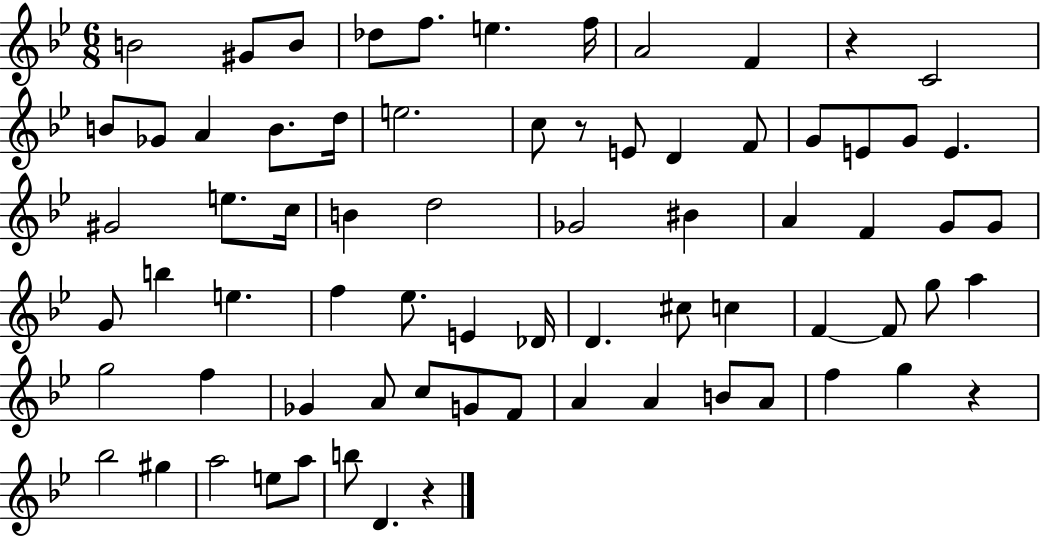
B4/h G#4/e B4/e Db5/e F5/e. E5/q. F5/s A4/h F4/q R/q C4/h B4/e Gb4/e A4/q B4/e. D5/s E5/h. C5/e R/e E4/e D4/q F4/e G4/e E4/e G4/e E4/q. G#4/h E5/e. C5/s B4/q D5/h Gb4/h B#4/q A4/q F4/q G4/e G4/e G4/e B5/q E5/q. F5/q Eb5/e. E4/q Db4/s D4/q. C#5/e C5/q F4/q F4/e G5/e A5/q G5/h F5/q Gb4/q A4/e C5/e G4/e F4/e A4/q A4/q B4/e A4/e F5/q G5/q R/q Bb5/h G#5/q A5/h E5/e A5/e B5/e D4/q. R/q